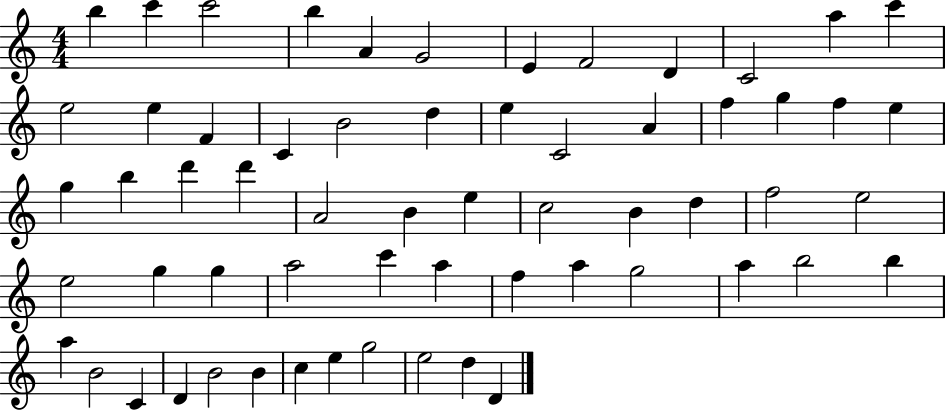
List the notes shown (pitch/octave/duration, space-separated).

B5/q C6/q C6/h B5/q A4/q G4/h E4/q F4/h D4/q C4/h A5/q C6/q E5/h E5/q F4/q C4/q B4/h D5/q E5/q C4/h A4/q F5/q G5/q F5/q E5/q G5/q B5/q D6/q D6/q A4/h B4/q E5/q C5/h B4/q D5/q F5/h E5/h E5/h G5/q G5/q A5/h C6/q A5/q F5/q A5/q G5/h A5/q B5/h B5/q A5/q B4/h C4/q D4/q B4/h B4/q C5/q E5/q G5/h E5/h D5/q D4/q